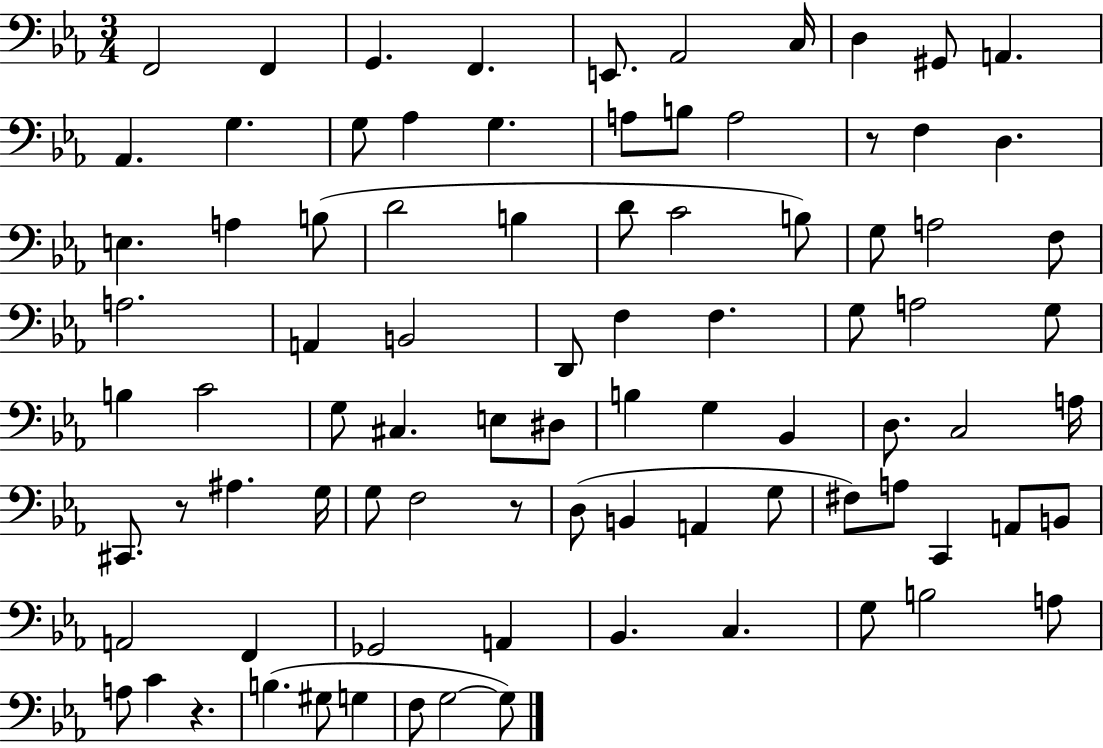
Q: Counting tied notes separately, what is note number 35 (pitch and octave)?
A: D2